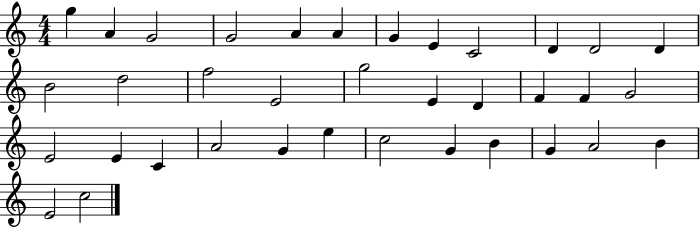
{
  \clef treble
  \numericTimeSignature
  \time 4/4
  \key c \major
  g''4 a'4 g'2 | g'2 a'4 a'4 | g'4 e'4 c'2 | d'4 d'2 d'4 | \break b'2 d''2 | f''2 e'2 | g''2 e'4 d'4 | f'4 f'4 g'2 | \break e'2 e'4 c'4 | a'2 g'4 e''4 | c''2 g'4 b'4 | g'4 a'2 b'4 | \break e'2 c''2 | \bar "|."
}